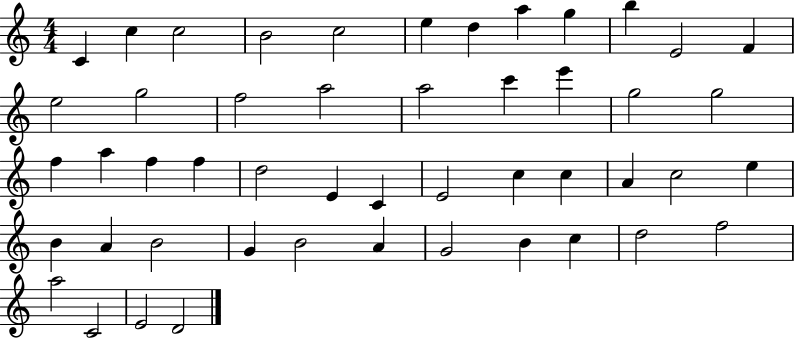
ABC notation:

X:1
T:
M:4/4
L:1/8
K:C
C2 c2 c4 | B4 c4 | e2 d2 a2 g2 | b2 E4 F2 |
e4 g4 | f4 a4 | a4 c'2 e'2 | g4 g4 |
f2 a2 f2 f2 | d4 E2 C2 | E4 c2 c2 | A2 c4 e2 |
B2 A2 B4 | G2 B4 A2 | G4 B2 c2 | d4 f4 |
a4 C4 | E4 D4 |]